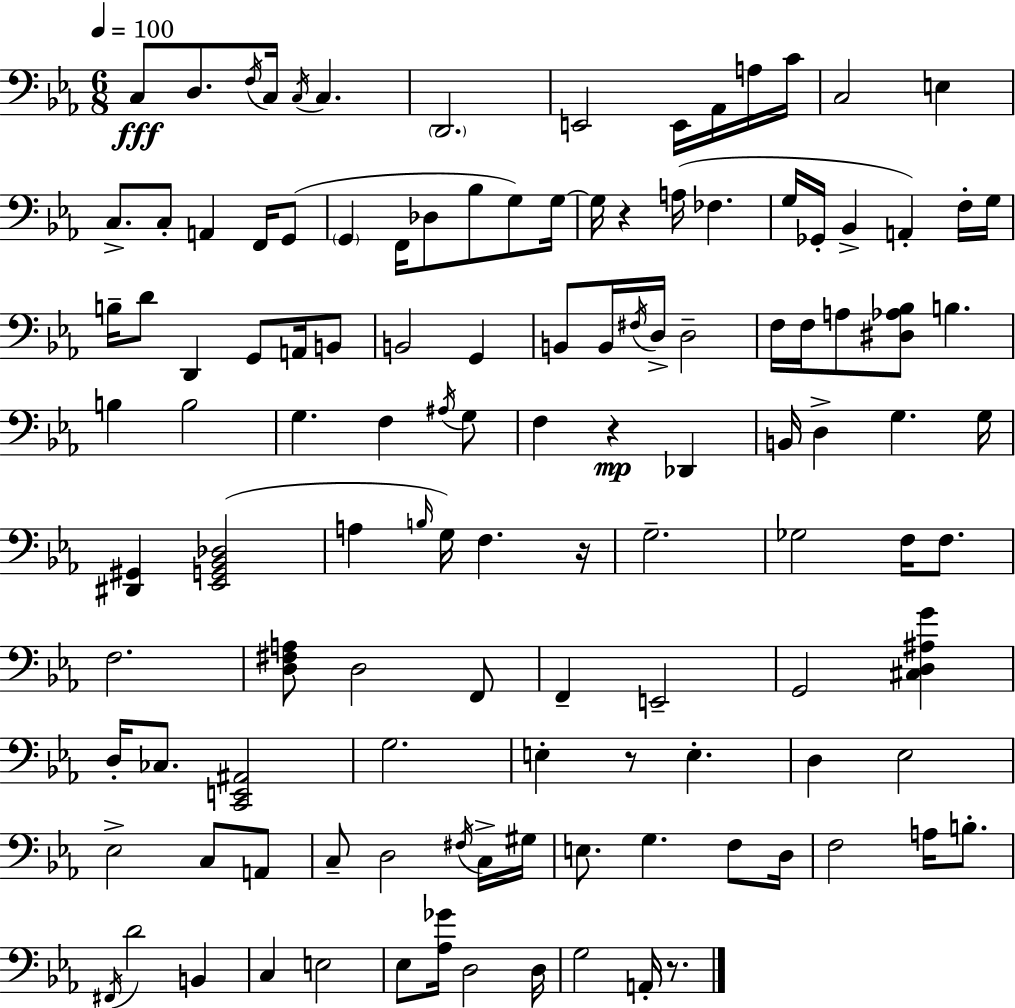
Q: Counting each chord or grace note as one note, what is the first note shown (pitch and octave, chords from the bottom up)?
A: C3